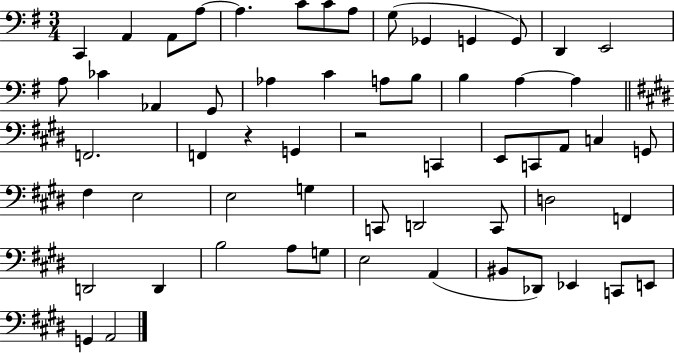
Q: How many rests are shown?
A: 2